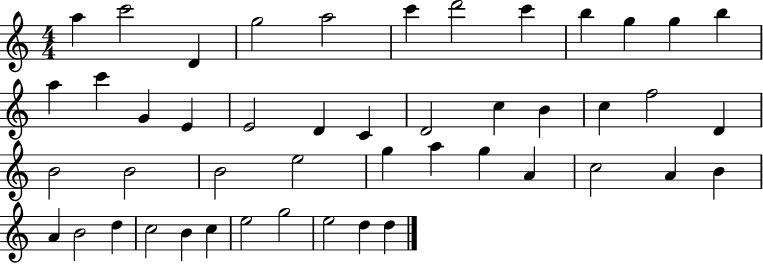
{
  \clef treble
  \numericTimeSignature
  \time 4/4
  \key c \major
  a''4 c'''2 d'4 | g''2 a''2 | c'''4 d'''2 c'''4 | b''4 g''4 g''4 b''4 | \break a''4 c'''4 g'4 e'4 | e'2 d'4 c'4 | d'2 c''4 b'4 | c''4 f''2 d'4 | \break b'2 b'2 | b'2 e''2 | g''4 a''4 g''4 a'4 | c''2 a'4 b'4 | \break a'4 b'2 d''4 | c''2 b'4 c''4 | e''2 g''2 | e''2 d''4 d''4 | \break \bar "|."
}